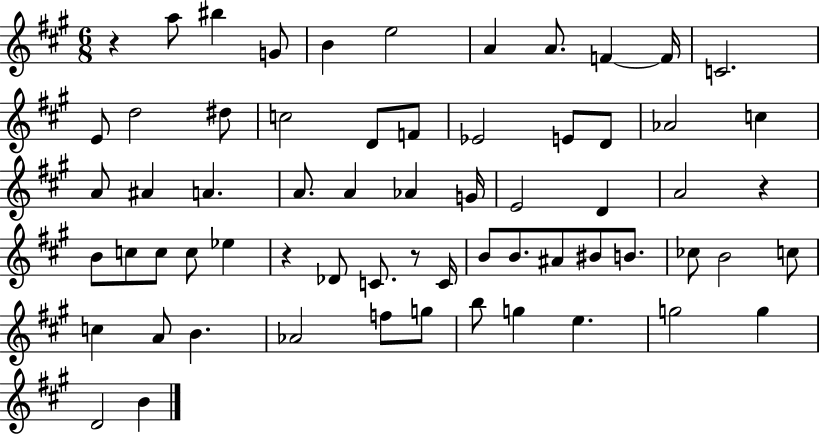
{
  \clef treble
  \numericTimeSignature
  \time 6/8
  \key a \major
  r4 a''8 bis''4 g'8 | b'4 e''2 | a'4 a'8. f'4~ f'16 | c'2. | \break e'8 d''2 dis''8 | c''2 d'8 f'8 | ees'2 e'8 d'8 | aes'2 c''4 | \break a'8 ais'4 a'4. | a'8. a'4 aes'4 g'16 | e'2 d'4 | a'2 r4 | \break b'8 c''8 c''8 c''8 ees''4 | r4 des'8 c'8. r8 c'16 | b'8 b'8. ais'8 bis'8 b'8. | ces''8 b'2 c''8 | \break c''4 a'8 b'4. | aes'2 f''8 g''8 | b''8 g''4 e''4. | g''2 g''4 | \break d'2 b'4 | \bar "|."
}